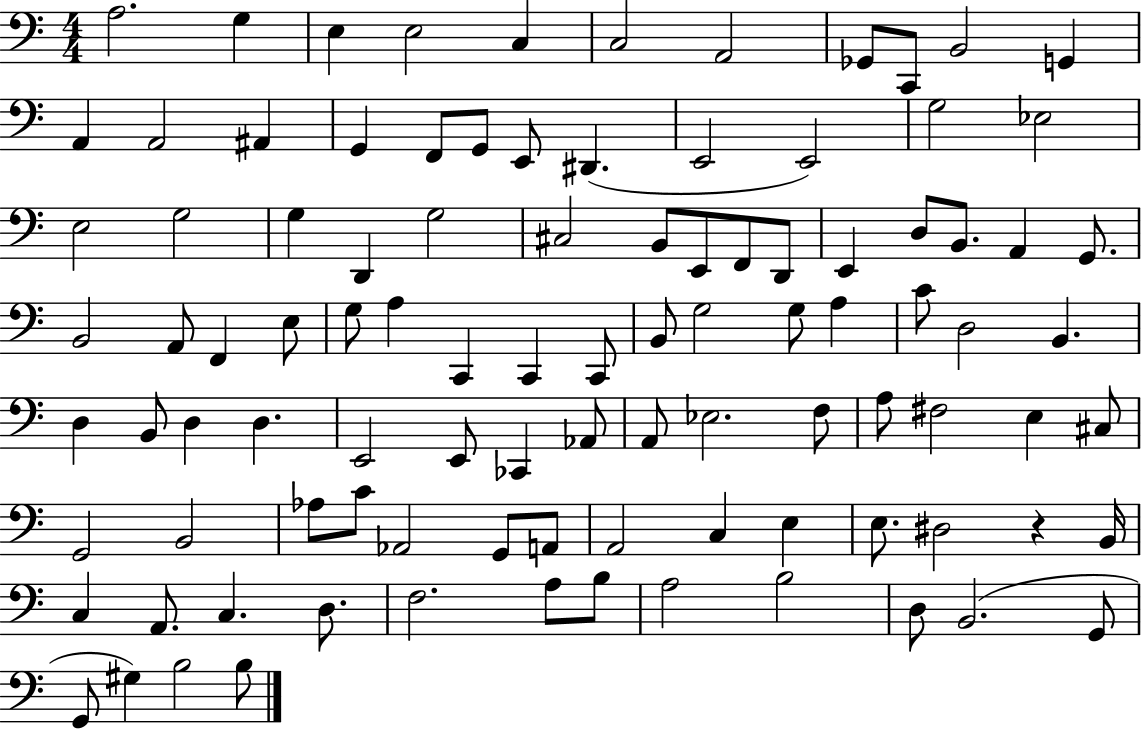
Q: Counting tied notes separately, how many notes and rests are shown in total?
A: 99